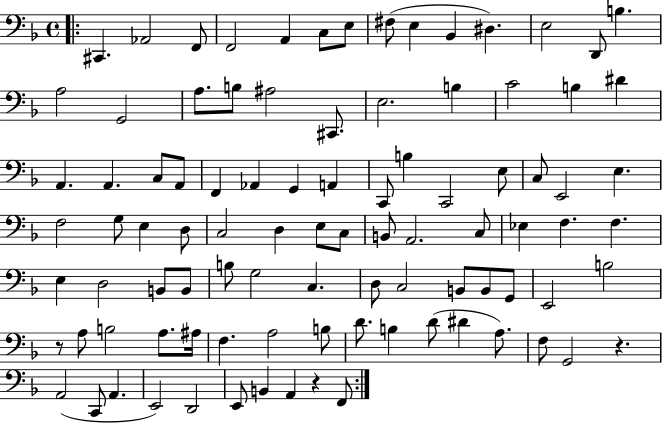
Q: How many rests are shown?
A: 3